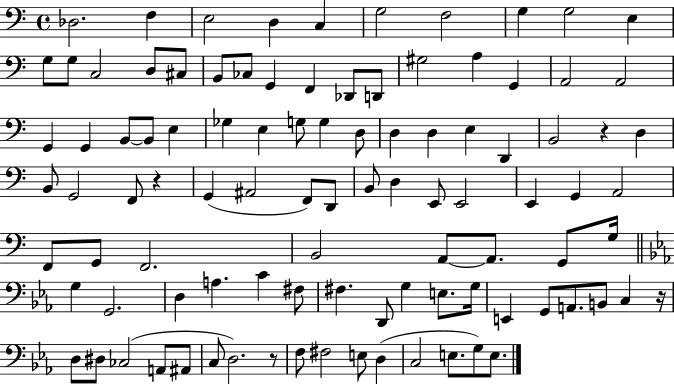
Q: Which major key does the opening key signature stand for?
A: C major